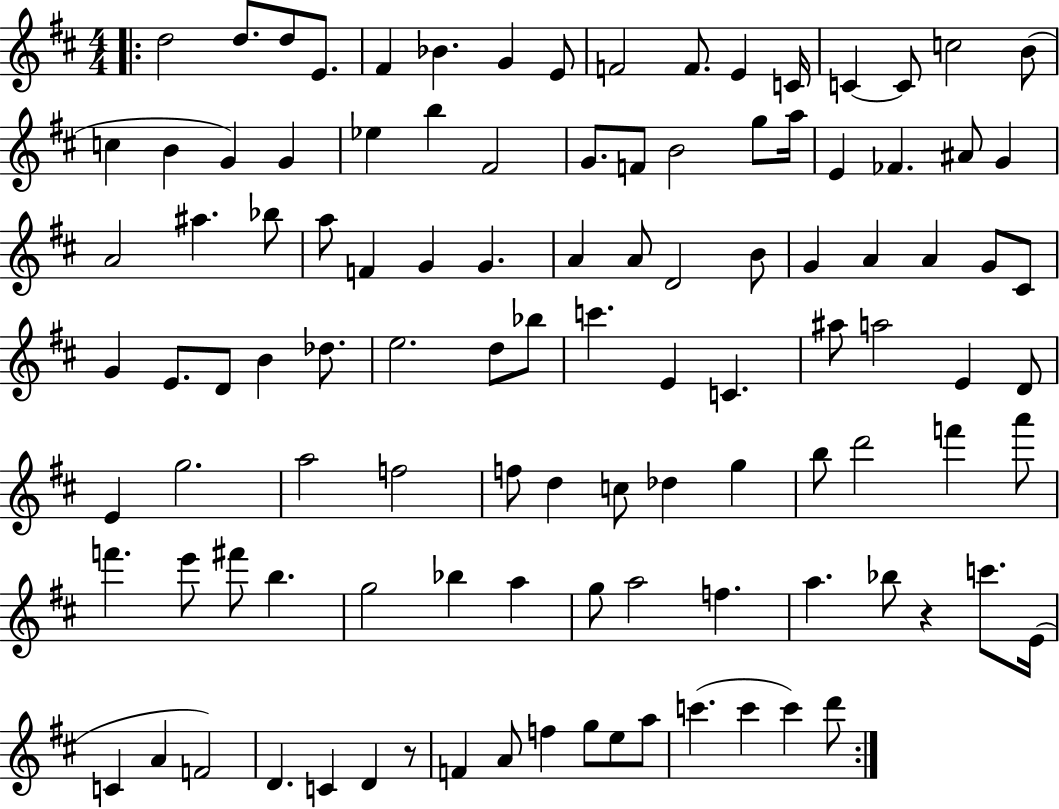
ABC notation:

X:1
T:
M:4/4
L:1/8
K:D
|: d4 d3/2 d E3/2 | F2 _B3 G2 E | =F4 =F3/2 E2 =C/2 | =C2- =C =c4 (B |
=c2 B2 G2) G2 | _e2 b2 F4 | G3/2 =F B4 g a/2 | E2 _F3 ^A G2 |
A4 ^a3 _b | a =F2 G2 G3 | A2 A D4 B | G2 A2 A2 G C |
G2 E3/2 D B2 _d3/2 | e6 d _b | =c'3 E2 =C3 | ^a =a4 E2 D |
E2 g6 | a4 =f4 | =f d2 =c _d2 g2 | b d'4 =f'2 a' |
=f'3 e' ^f' b3 | g4 _b2 a2 | g a4 =f3 | a3 _b z2 =c'3/2 (E/2 |
=C2 A2 =F4) | D3 =C2 D2 z | =F2 A =f2 g e a | (=c'3 =c'2 =c'2) d' :|